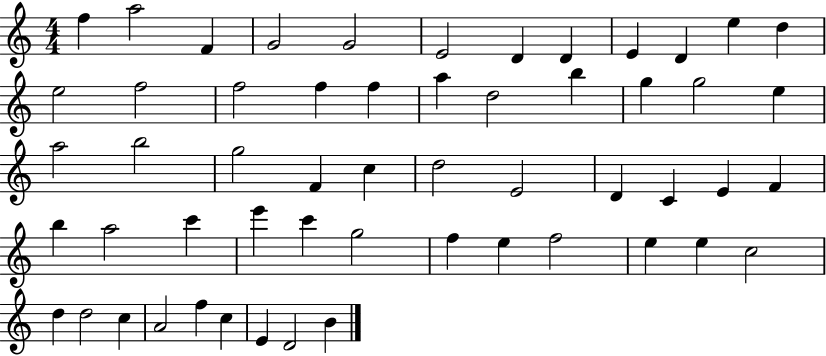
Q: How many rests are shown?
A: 0